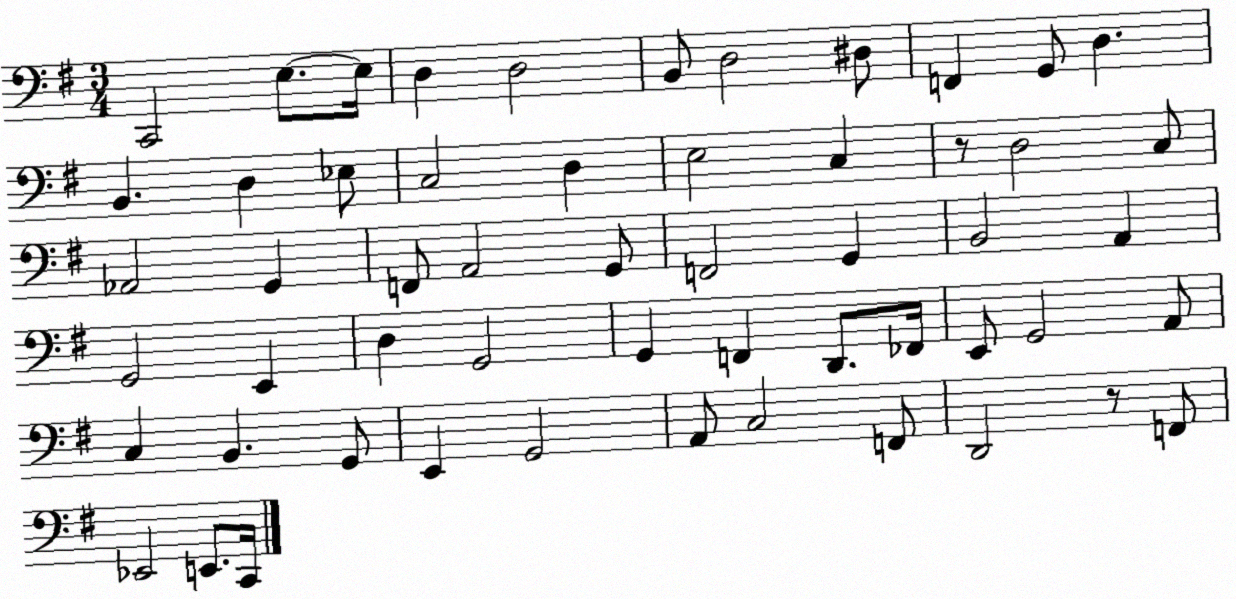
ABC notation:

X:1
T:
M:3/4
L:1/8
K:G clef=bass
C,,4 E,3/2- E,/2 | D,2 D,4 | B,, D,4 ^D, | =F,,2 G,, D,3 |
B,,3 D,2 _E, | C,4 D,2 | E,4 C,2 | z D,4 C, |
_A,,4 G,,2 | =F,, A,,4 G,, | =F,,4 G,,2 | B,,4 A,,2 |
G,,4 E,,2 | D,2 G,,4 | G,,2 =F,,2 D,,3/2 _F,,/2 | E,, G,,4 A,, |
C,2 B,,3 G,, | E,,2 G,,4 | A,, C,4 =F,, | D,,4 z =F,, |
_E,,4 =E,,3/2 C,,/2 |]